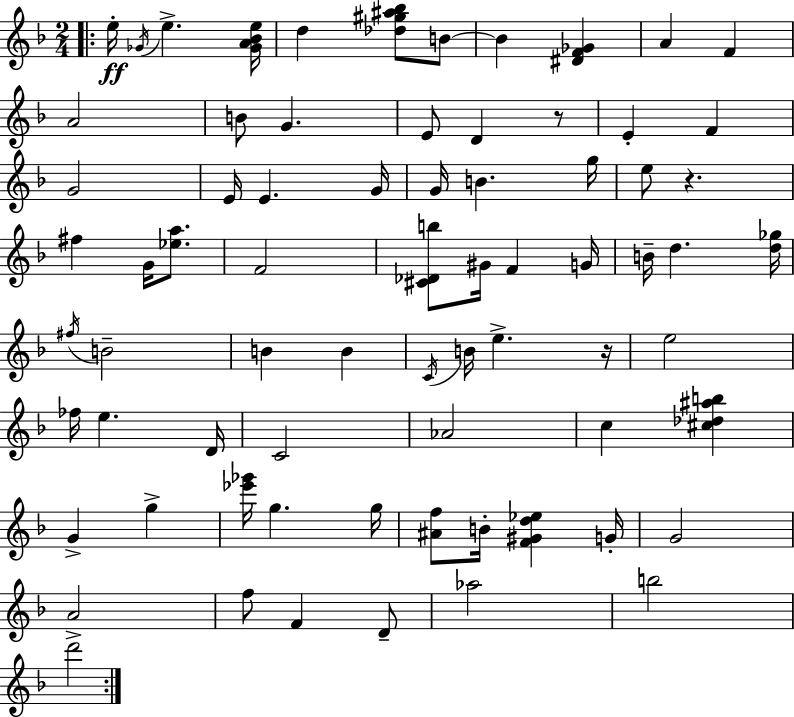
E5/s {Gb4/s} E5/q. [Gb4,A4,Bb4,E5]/s D5/q [Db5,G#5,A#5,Bb5]/e B4/e B4/q [D#4,F4,Gb4]/q A4/q F4/q A4/h B4/e G4/q. E4/e D4/q R/e E4/q F4/q G4/h E4/s E4/q. G4/s G4/s B4/q. G5/s E5/e R/q. F#5/q G4/s [Eb5,A5]/e. F4/h [C#4,Db4,B5]/e G#4/s F4/q G4/s B4/s D5/q. [D5,Gb5]/s {F#5/s} B4/h B4/q B4/q {C4/s} B4/s E5/q. R/s E5/h Fb5/s E5/q. D4/s C4/h Ab4/h C5/q [C#5,Db5,A#5,B5]/q G4/q G5/q [Eb6,Gb6]/s G5/q. G5/s [A#4,F5]/e B4/s [F4,G#4,D5,Eb5]/q G4/s G4/h A4/h F5/e F4/q D4/e Ab5/h B5/h D6/h